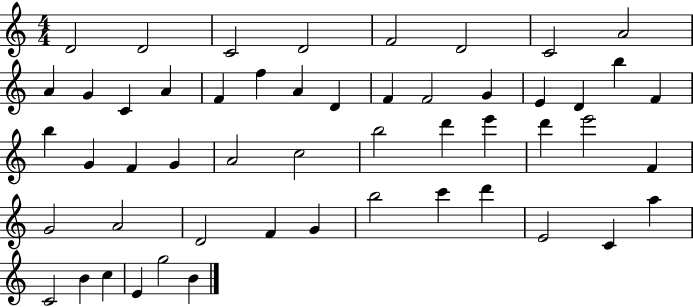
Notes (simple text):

D4/h D4/h C4/h D4/h F4/h D4/h C4/h A4/h A4/q G4/q C4/q A4/q F4/q F5/q A4/q D4/q F4/q F4/h G4/q E4/q D4/q B5/q F4/q B5/q G4/q F4/q G4/q A4/h C5/h B5/h D6/q E6/q D6/q E6/h F4/q G4/h A4/h D4/h F4/q G4/q B5/h C6/q D6/q E4/h C4/q A5/q C4/h B4/q C5/q E4/q G5/h B4/q